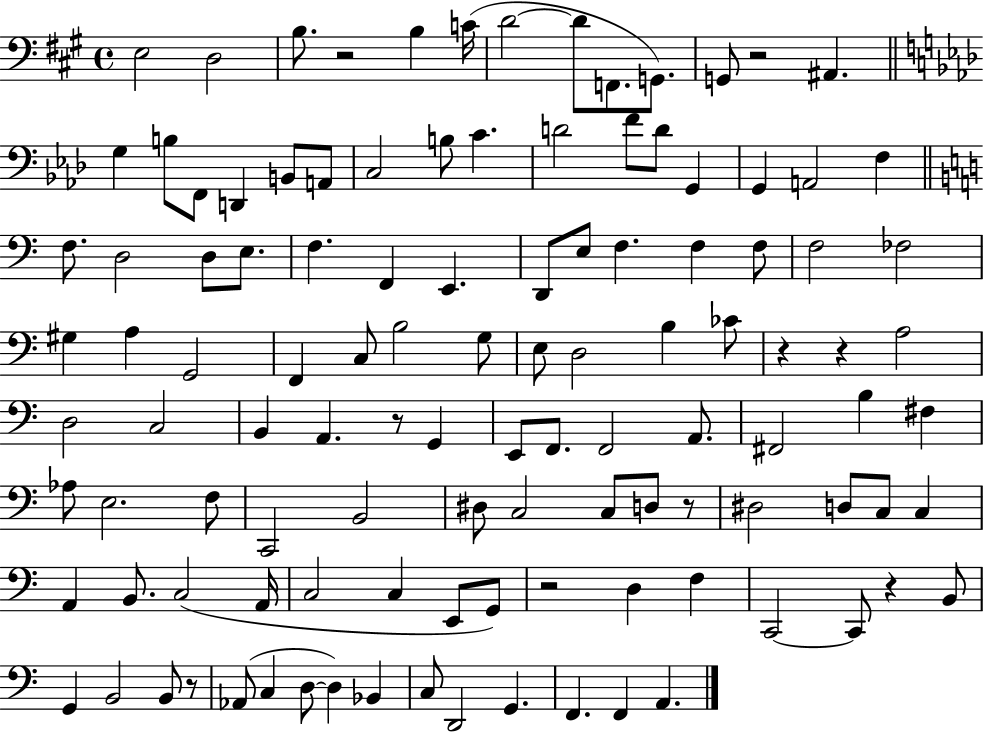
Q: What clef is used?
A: bass